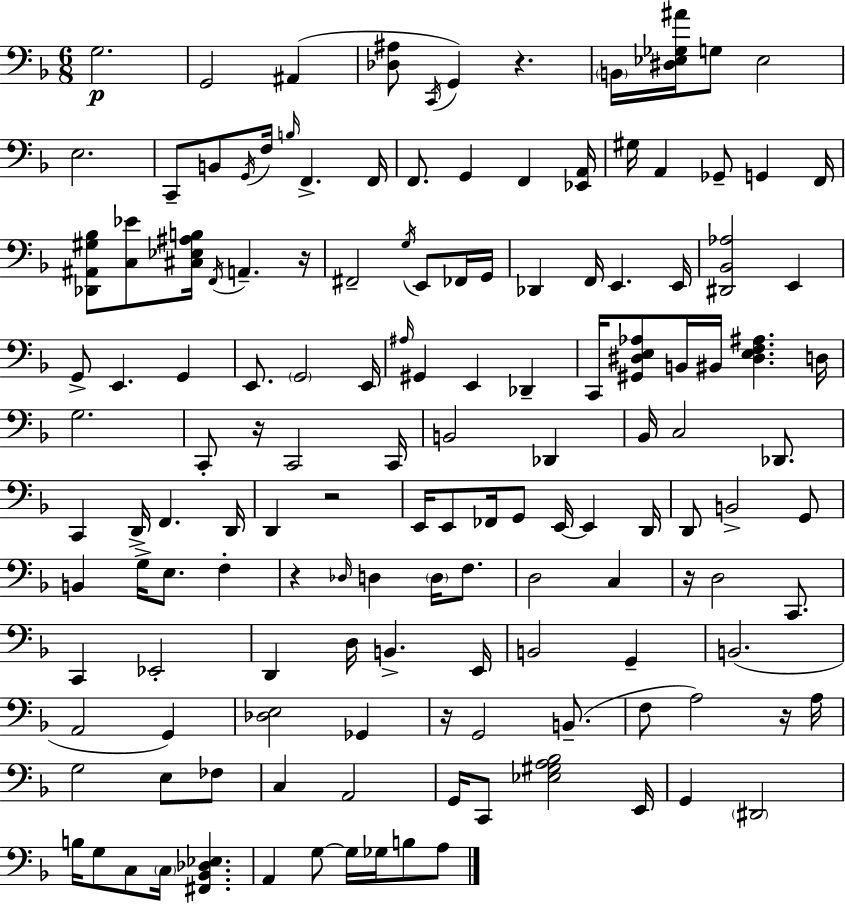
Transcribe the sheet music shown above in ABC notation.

X:1
T:
M:6/8
L:1/8
K:F clef=bass
!p!G,6 | G,,4 (^A,,2 | [_D,^A,] {/C,,/2} G,,2) z3 | =B,,/2 [^D,_E,_G,^A]/2 =G, _E,4 |
E,6 | !tenuto!C,, =B,, {/G,,/2} F,/2 {=B,/2} !accent!F,,3 F,,/2 | F,,3/2 G,,2 F,,2 [_E,,A,,]/2 | ^G,/2 A,,2 !tenuto!_G,, =G,,2 F,,/2 |
[_D,,^A,,^G,B,] [C,_E] [^C,_E,^A,=B,]/2 {/F,,/2} !tenuto!=A,,3 z/2 | !tenuto!^F,,4 {/G,/2} E,, _F,,/2 G,,/2 | _D,,2 F,,/2 E,,3 E,,/2 | [^D,,B,,_A,]4 E,,2 |
!accent!G,, E,,3 G,,2 | E,,3/2 G,,4 E,,/2 | {^A,/2} ^G,,2 E,,2 !tenuto!_D,,2 | C,,/2 [^G,,^D,E,_A,] =B,,/2 ^B,,/2 [^D,E,F,^A,]3 =D,/2 |
G,6 | .C,, z/2 C,,4 C,,/2 | =B,,4 _D,,2 | B,,/2 C,4 _D,,3/2 |
C,,2 !accent!D,,/2 F,,3 D,,/2 | D,,2 z4 | E,,/2 E,, _F,,/2 G,, E,,/2- E,,2 D,,/2 | D,, !accent!=B,,4 G,, |
=B,,2 !accent!G,/2 E,3/2 .F,2 | z2 {_D,/2} =D,2 =D,/2 F,3/2 | D,4 C,2 | z/2 D,4 C,,3/2 |
C,,2 ._E,,4 | D,,2 D,/2 !accent!=B,,3 E,,/2 | =B,,4 !tenuto!G,,2 | (=B,,6 |
A,,4 G,,2) | [_D,E,]4 _G,,2 | z/2 G,,4 (!tenuto!=B,,3/2 | F, A,4) z/2 A,/2 |
G,4 E, _F, | C,2 A,,4 | G,,/2 C,, [_E,^G,A,B,]4 =E,,/2 | G,,2 ^D,,4 |
=B,/2 G, C, C,/2 [^F,,_B,,_D,_E,]3 | A,,2 G,- G,/2 _G,/2 =B, A, |]